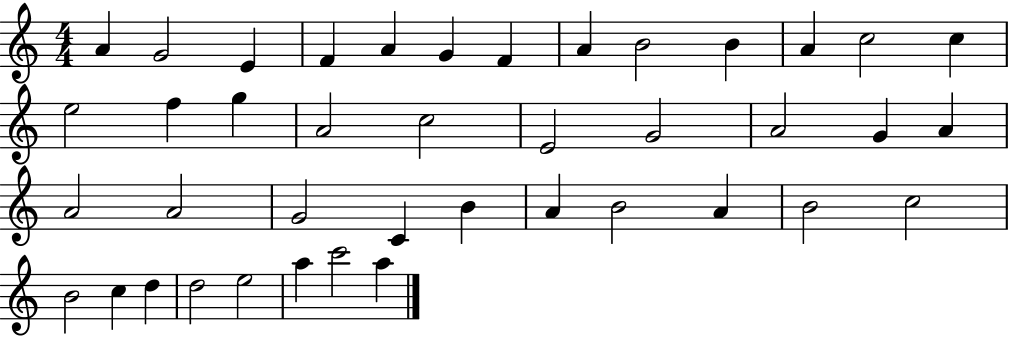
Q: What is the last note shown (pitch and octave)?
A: A5